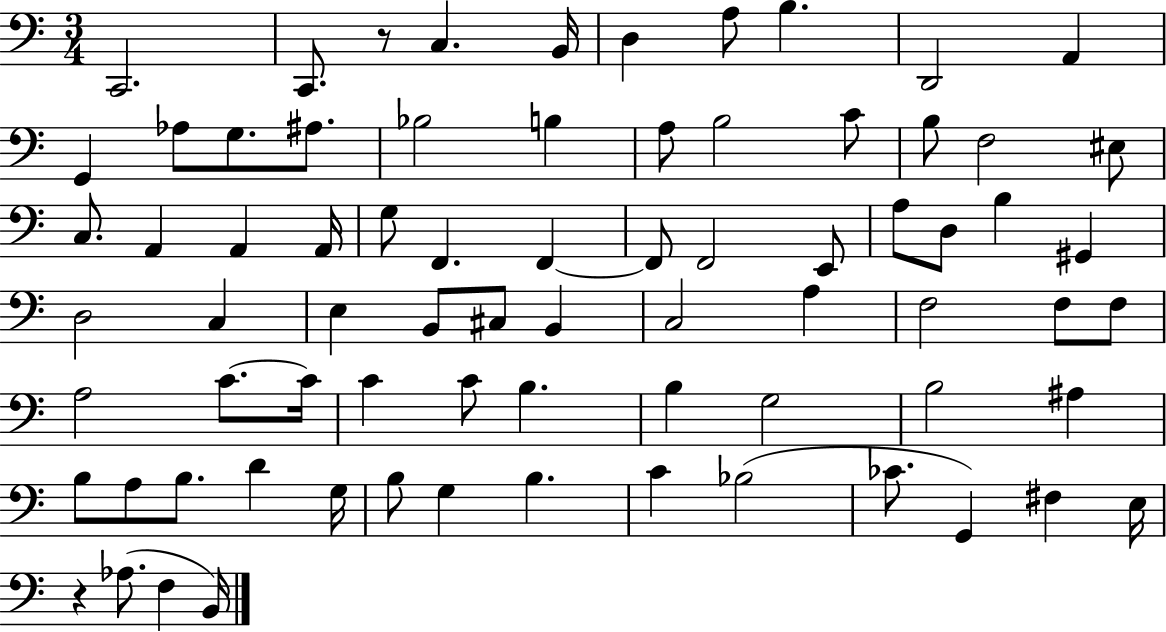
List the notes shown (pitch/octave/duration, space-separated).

C2/h. C2/e. R/e C3/q. B2/s D3/q A3/e B3/q. D2/h A2/q G2/q Ab3/e G3/e. A#3/e. Bb3/h B3/q A3/e B3/h C4/e B3/e F3/h E#3/e C3/e. A2/q A2/q A2/s G3/e F2/q. F2/q F2/e F2/h E2/e A3/e D3/e B3/q G#2/q D3/h C3/q E3/q B2/e C#3/e B2/q C3/h A3/q F3/h F3/e F3/e A3/h C4/e. C4/s C4/q C4/e B3/q. B3/q G3/h B3/h A#3/q B3/e A3/e B3/e. D4/q G3/s B3/e G3/q B3/q. C4/q Bb3/h Cb4/e. G2/q F#3/q E3/s R/q Ab3/e. F3/q B2/s